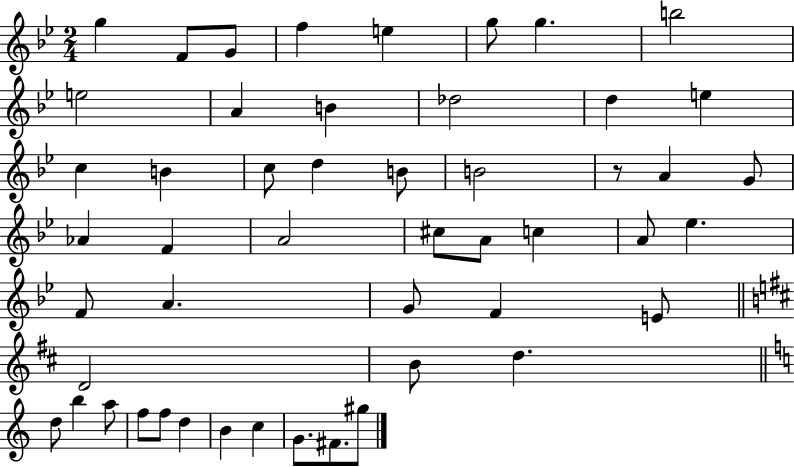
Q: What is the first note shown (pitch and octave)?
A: G5